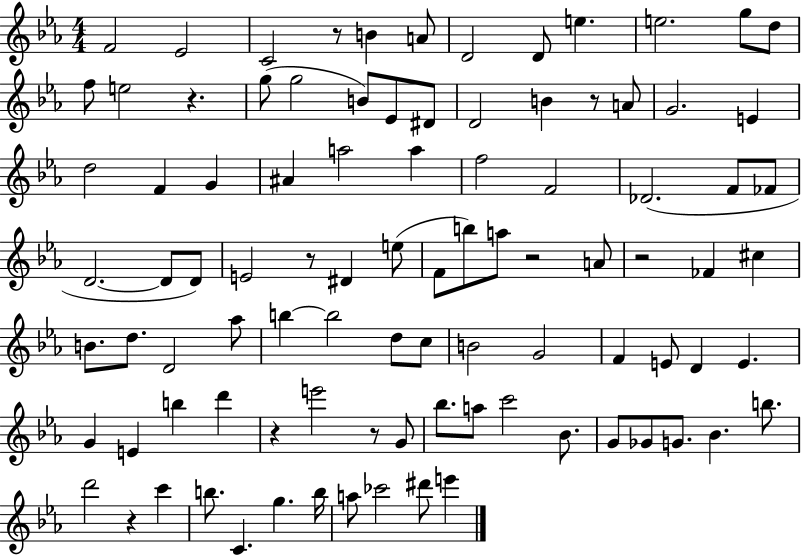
{
  \clef treble
  \numericTimeSignature
  \time 4/4
  \key ees \major
  f'2 ees'2 | c'2 r8 b'4 a'8 | d'2 d'8 e''4. | e''2. g''8 d''8 | \break f''8 e''2 r4. | g''8( g''2 b'8) ees'8 dis'8 | d'2 b'4 r8 a'8 | g'2. e'4 | \break d''2 f'4 g'4 | ais'4 a''2 a''4 | f''2 f'2 | des'2.( f'8 fes'8 | \break d'2.~ d'8 d'8) | e'2 r8 dis'4 e''8( | f'8 b''8) a''8 r2 a'8 | r2 fes'4 cis''4 | \break b'8. d''8. d'2 aes''8 | b''4~ b''2 d''8 c''8 | b'2 g'2 | f'4 e'8 d'4 e'4. | \break g'4 e'4 b''4 d'''4 | r4 e'''2 r8 g'8 | bes''8. a''8 c'''2 bes'8. | g'8 ges'8 g'8. bes'4. b''8. | \break d'''2 r4 c'''4 | b''8. c'4. g''4. b''16 | a''8 ces'''2 dis'''8 e'''4 | \bar "|."
}